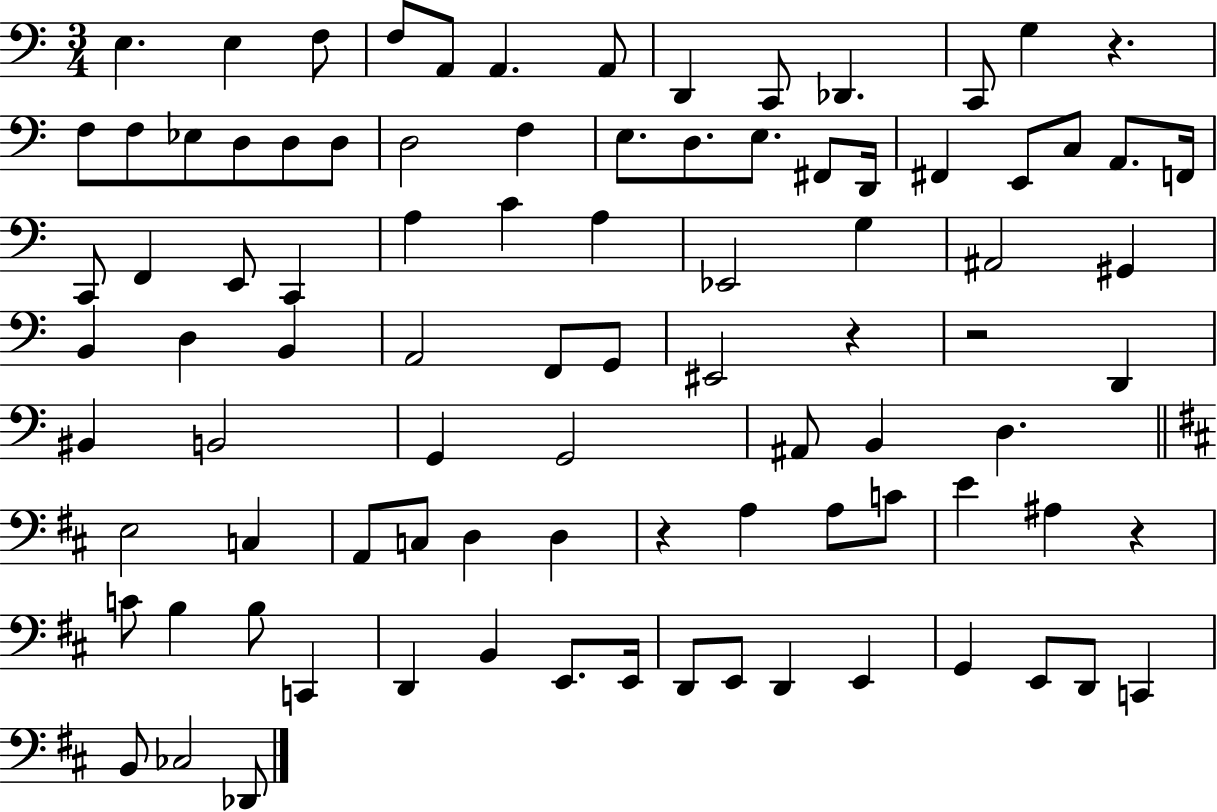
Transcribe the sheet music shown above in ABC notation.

X:1
T:
M:3/4
L:1/8
K:C clef=bass
E,3 E,2 F, | F, A,, A,,3 A,, | D,,2 C,, _D,,3 | C,, G,2 z3 |
F, F, _E, D, D, D, | D,4 F,2 | E,3/2 D,3/2 E,3/2 ^F,, D,,/2 | ^F,,2 E,, C, A,,3/2 =F,,/2 |
C,, F,,2 E,, C,,2 | A,2 C2 A,2 | _E,,4 G,2 | ^A,,4 ^G,,2 |
B,,2 D,2 B,,2 | A,,4 F,, G,, | ^E,,4 z2 | z4 D,,2 |
^B,,2 =B,,4 | G,,2 G,,4 | ^A,, B,,2 D,3 ||
K:D clef=bass
E,4 =C,2 | A,, =C, D,2 D,2 | z2 A,2 A, =C | E2 ^A,2 z2 |
=C B,2 B, =C,,2 | D,,2 B,,2 E,,3/2 E,,/2 | D,, E,, D,,2 E,,2 | G,,2 E,, D,, =C,,2 |
B,, _C,4 _D,, |]